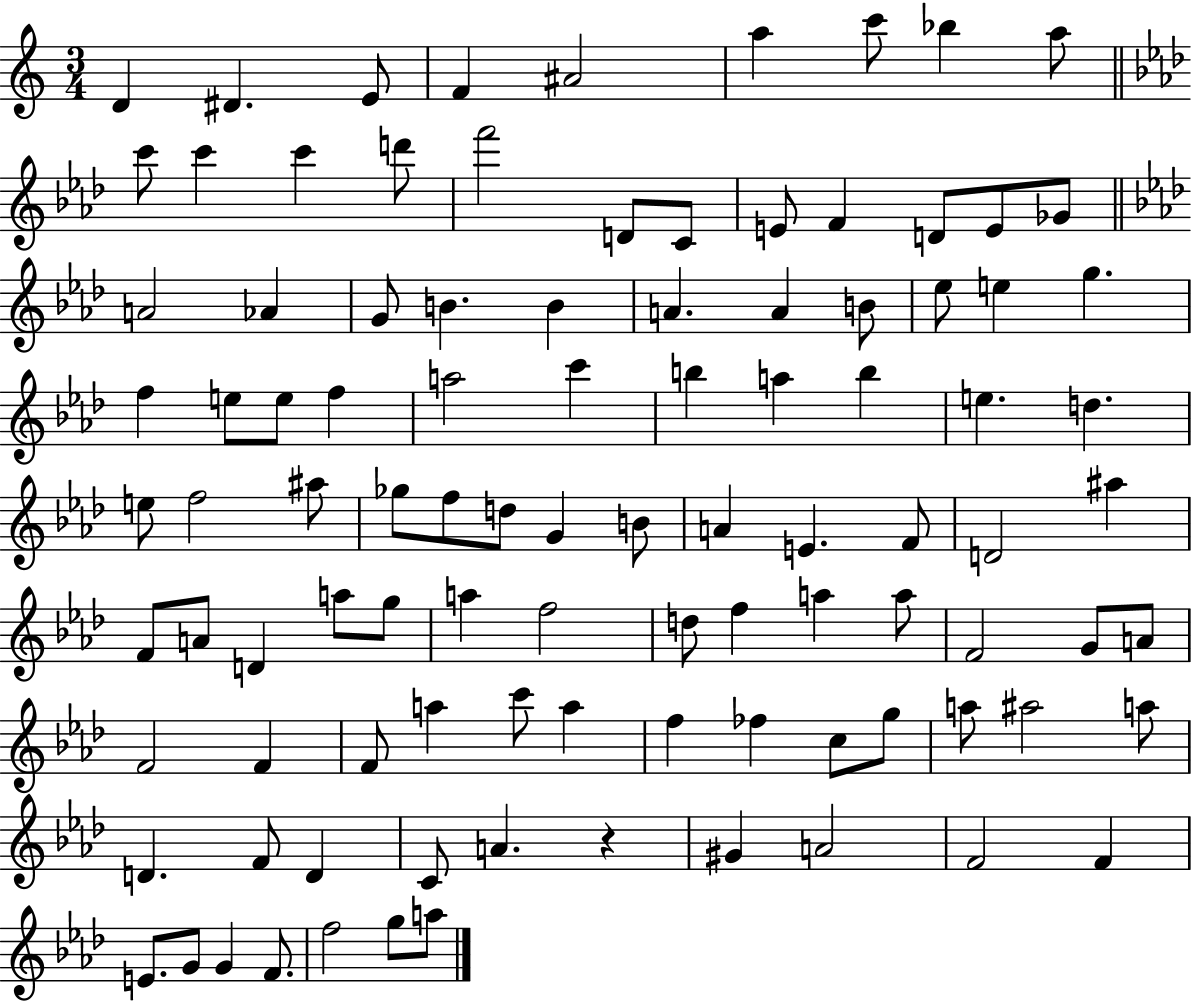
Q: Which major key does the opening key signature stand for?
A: C major